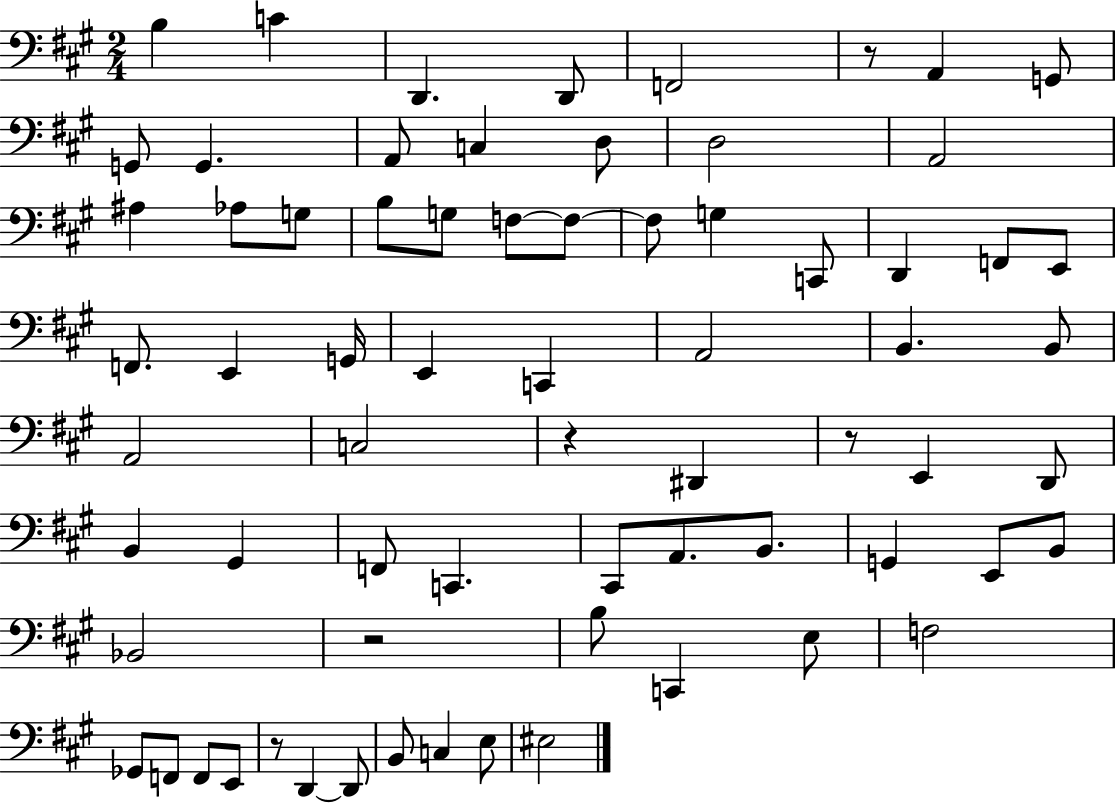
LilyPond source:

{
  \clef bass
  \numericTimeSignature
  \time 2/4
  \key a \major
  b4 c'4 | d,4. d,8 | f,2 | r8 a,4 g,8 | \break g,8 g,4. | a,8 c4 d8 | d2 | a,2 | \break ais4 aes8 g8 | b8 g8 f8~ f8~ | f8 g4 c,8 | d,4 f,8 e,8 | \break f,8. e,4 g,16 | e,4 c,4 | a,2 | b,4. b,8 | \break a,2 | c2 | r4 dis,4 | r8 e,4 d,8 | \break b,4 gis,4 | f,8 c,4. | cis,8 a,8. b,8. | g,4 e,8 b,8 | \break bes,2 | r2 | b8 c,4 e8 | f2 | \break ges,8 f,8 f,8 e,8 | r8 d,4~ d,8 | b,8 c4 e8 | eis2 | \break \bar "|."
}